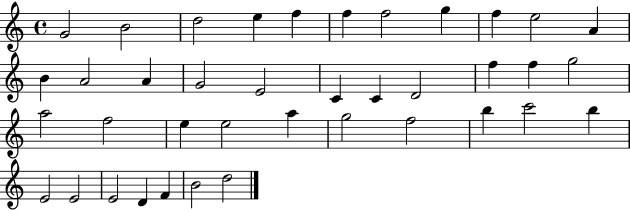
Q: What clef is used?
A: treble